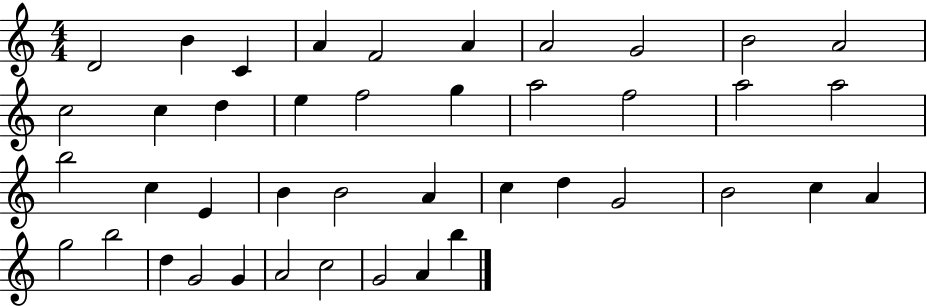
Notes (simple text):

D4/h B4/q C4/q A4/q F4/h A4/q A4/h G4/h B4/h A4/h C5/h C5/q D5/q E5/q F5/h G5/q A5/h F5/h A5/h A5/h B5/h C5/q E4/q B4/q B4/h A4/q C5/q D5/q G4/h B4/h C5/q A4/q G5/h B5/h D5/q G4/h G4/q A4/h C5/h G4/h A4/q B5/q